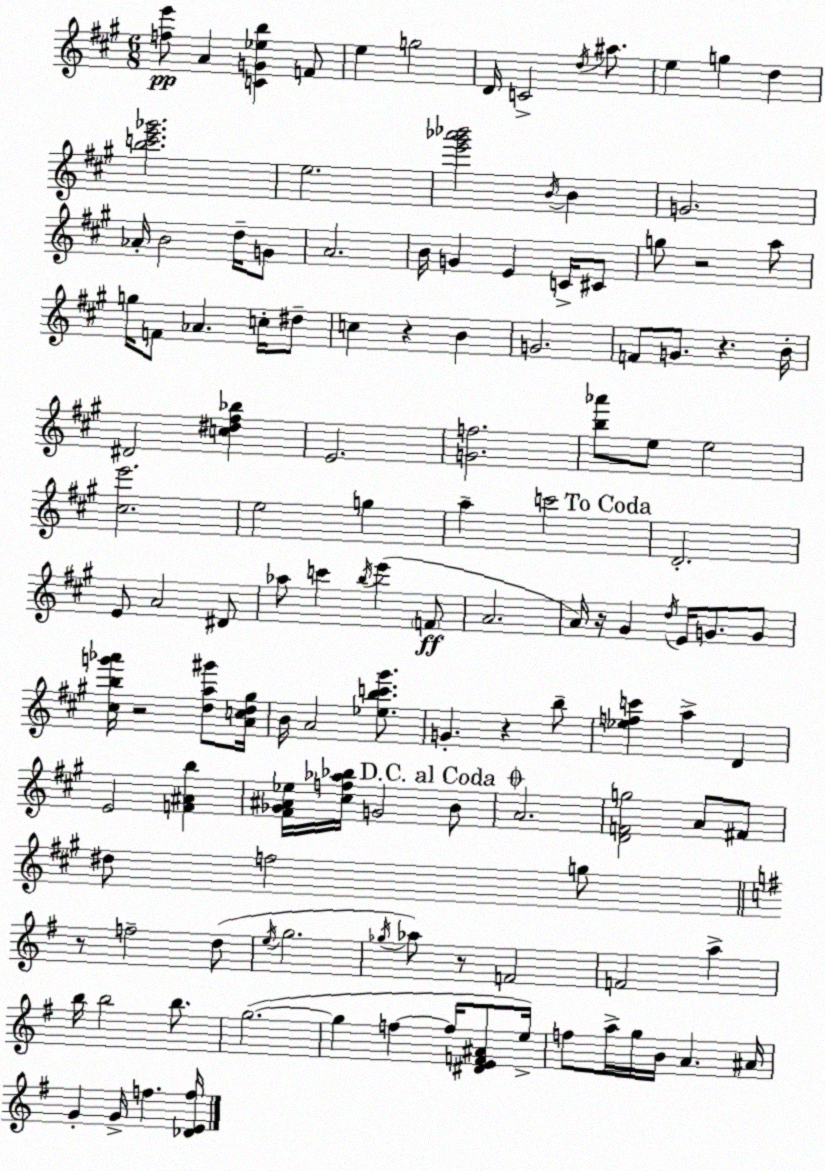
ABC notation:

X:1
T:
M:6/8
L:1/8
K:A
!pp![=fe'] A2 [=C=G_eb]2 =F | e2 =g4 | D/2 !accent!=C4 {/d/2} ^a3/2 | e2 =g2 d2 |
[b=c'e'_g']6 | e6 | [e'g'_a'_b']4 {/=B/2} =B2 | =G6 |
._A/2 B4 !tenuto!d/2 =G | A6 | B/2 =G2 E2 !accent!=C/2 ^C | =g z4 a |
=g/2 =F _A3 .=c/2 !tenuto!^d | =c2 z2 B2 | =G6 | =F =G3/2 z3 .B/2 |
^D4 [=c^df_b]2 | E6 | [=G=f]6 | [b_a'] e e4 |
[ce']6 | e4 =g2 | !tenuto!a2 =c'4 "^To Coda"| .D6 |
E A4 ^D | _a =c'2 {/b/2} (e'2 !ff!=F | A6 | A/2) z/2 G2 {/d/2} E/2 =G3/2 =G |
[cb=g'_a']/2 z4 [d=a^g'] [=A=cd^g]/2 | B/2 A4 [_eb=c'g']3/2 | .=G3 z2 !tenuto!b | [_e=f=c']2 !accent!a2 D2 |
E4 [=F^Ab]2 | [F_G^A_e]/2 [c=f_a_b]/2 =G4 =B "^D.C. al Coda"| !coda!A6 | [D=F=g]4 A ^F |
^d =f4 =g ||
K:G
z !tenuto!=f4 (d | {/e/2} g6 | {/_g/2} _a) z =F4 | =F4 !accent!a2 |
b/2 b4 b3/2 | (g6- | g2 =f2- =f/2 [^DE=F^A] !accent!e/2) | =f !accent!a/2 g/2 B/2 A3 ^A/2 |
.G2 !accent!G/2 =f3 [_DE=f]/2 |]